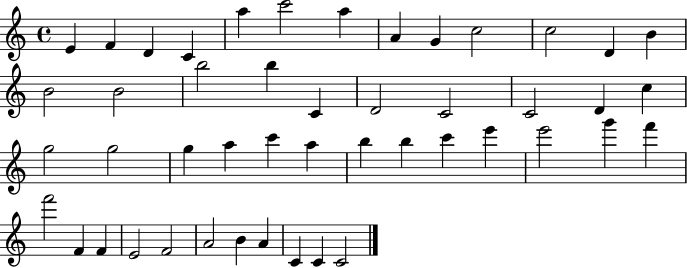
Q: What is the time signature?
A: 4/4